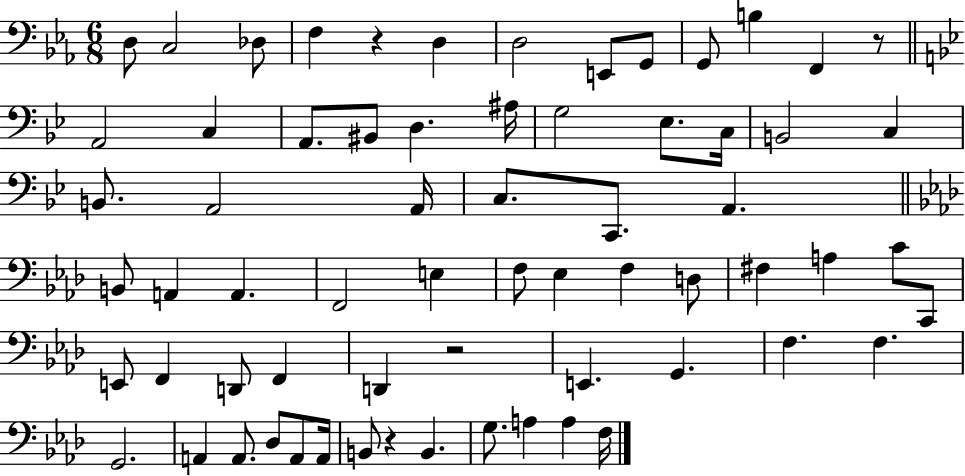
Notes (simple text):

D3/e C3/h Db3/e F3/q R/q D3/q D3/h E2/e G2/e G2/e B3/q F2/q R/e A2/h C3/q A2/e. B#2/e D3/q. A#3/s G3/h Eb3/e. C3/s B2/h C3/q B2/e. A2/h A2/s C3/e. C2/e. A2/q. B2/e A2/q A2/q. F2/h E3/q F3/e Eb3/q F3/q D3/e F#3/q A3/q C4/e C2/e E2/e F2/q D2/e F2/q D2/q R/h E2/q. G2/q. F3/q. F3/q. G2/h. A2/q A2/e. Db3/e A2/e A2/s B2/e R/q B2/q. G3/e. A3/q A3/q F3/s